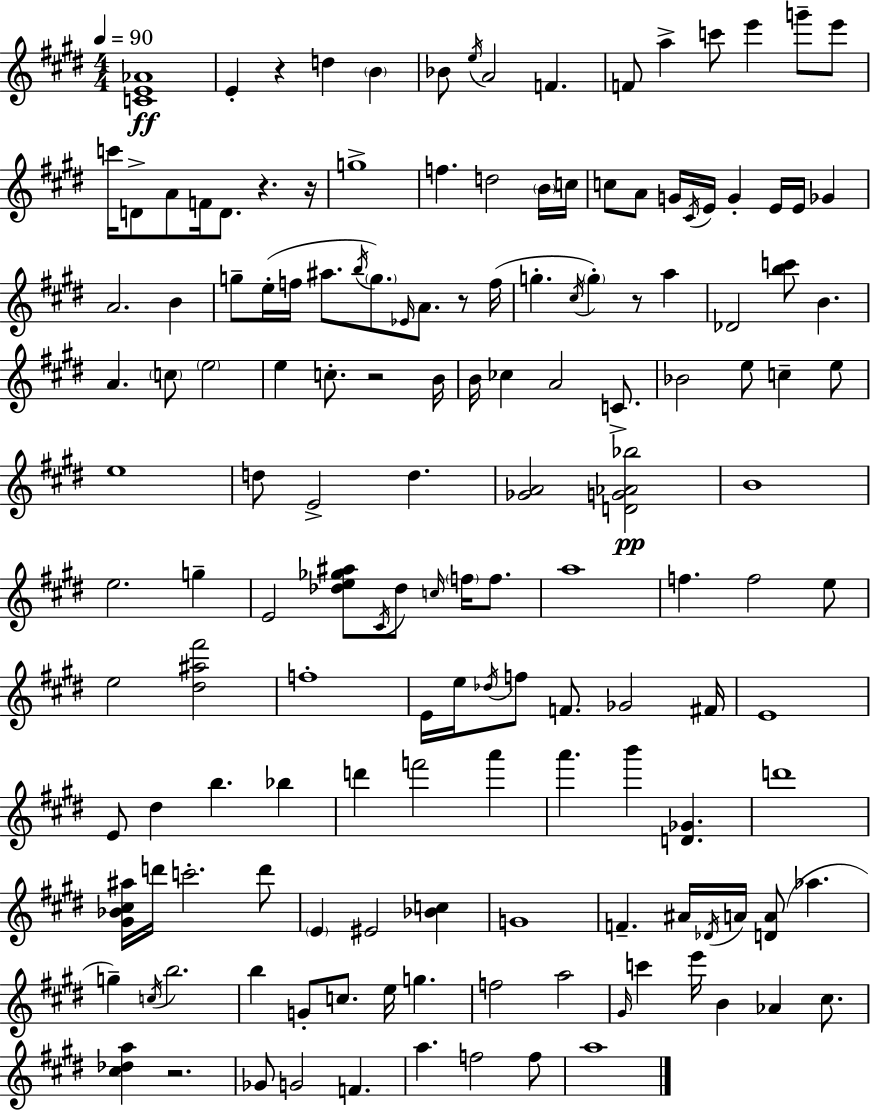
X:1
T:
M:4/4
L:1/8
Q:1/4=90
K:E
!ff![=CE_A]8 | .E2 z2 =d2 B2 | _B {/e/2} A4 =F3 | =F !accent!a2 =c' e'2 !tenuto!=g' e' |
=c'/2 !accent!=D A =F/2 =D3/2 z3 z/2 | !accent!=g8 | =f3 =d4 B/2 =c/2 | =c A =G/2 {/^C/2} E/2 .=G2 E/2 E/2 _G2 |
A6 B2 | !tenuto!=g (.e/2 =f/2 ^a3/2 {/b/2} =g3/2) {_E/2} =A3/2 z (=f/2 | .=g3 {/c/2} .=g2) z a2 | _D4 [b=c'] B3 |
A3 =c e4 | e2 .=c3/2 z4 B/2 | B/2 _c2 A4 !accent!=C3/2 | _B4 e !tenuto!=c2 e |
e8 | =d !accent!E4 =d3 | [_GA]4 !pp![=D=G_A_b]4 | B8 |
e6 !tenuto!=g2 | E4 [_de_g^a] {/C/2} _d {=c/2} =f/2 =f3/2 | a8 | =f3 =f4 e |
e4 [d^af']4 | .=f8 | E/2 e/2 {/_d/2} =f =F3/2 _G4 ^F/2 | E8 |
E d2 b3 _b2 | =d'2 =f'4 a'2 | a'3 b'2 [=D_G]3 | =d'8 |
[G_Bc^a]/2 =d'/2 .=c'6 =d' | E2 ^E4 [_B=c]2 | =G8 | !tenuto!=F3 ^A/2 {/_D/2} =A/2 ([=D=A] _a3 |
!tenuto!=g2) {/=c/2} b6 | b2 .=G =c3/2 e/2 =g3 | =f4 a4 | {G/2} =c'2 e'/2 B2 _A2 ^c3/2 |
[c_da]2 z6 | _G =G4 =F3 | a3 =f4 =f | a8 |]